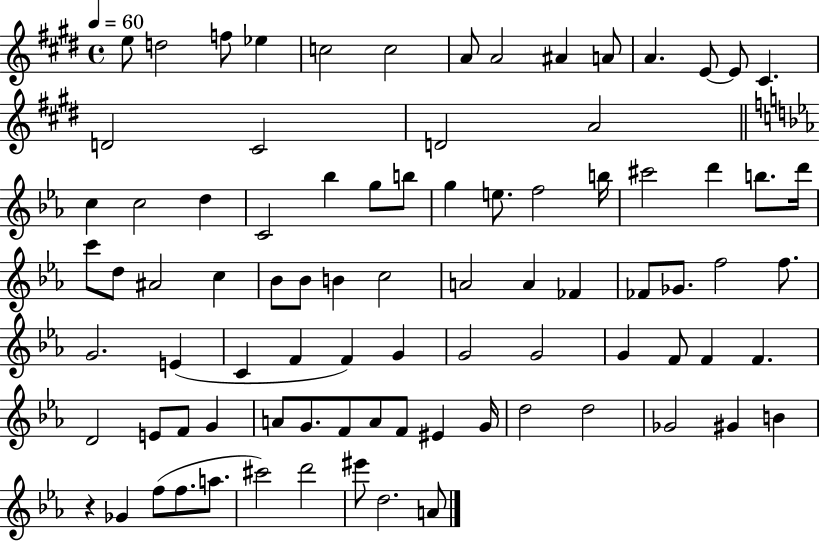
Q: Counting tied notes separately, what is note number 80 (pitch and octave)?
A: A5